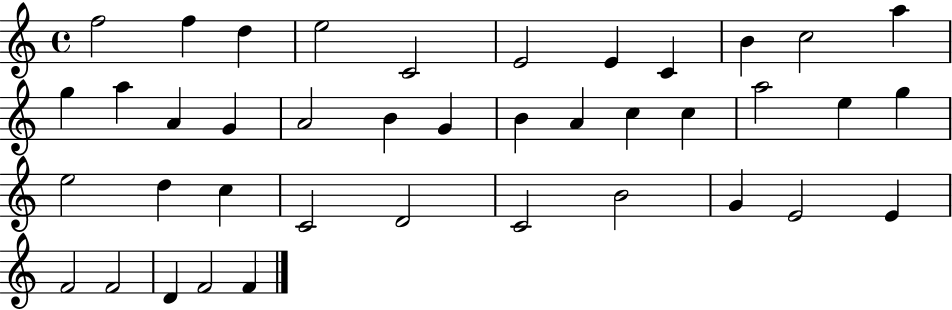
F5/h F5/q D5/q E5/h C4/h E4/h E4/q C4/q B4/q C5/h A5/q G5/q A5/q A4/q G4/q A4/h B4/q G4/q B4/q A4/q C5/q C5/q A5/h E5/q G5/q E5/h D5/q C5/q C4/h D4/h C4/h B4/h G4/q E4/h E4/q F4/h F4/h D4/q F4/h F4/q